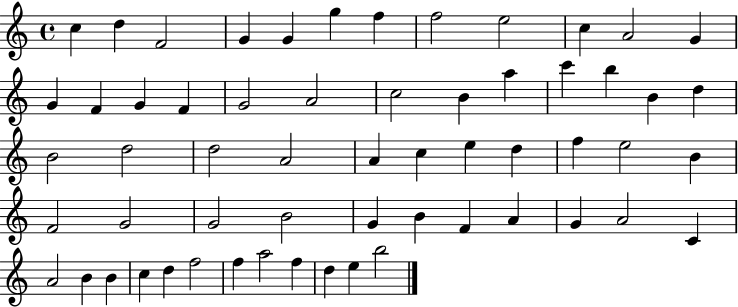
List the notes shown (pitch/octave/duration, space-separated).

C5/q D5/q F4/h G4/q G4/q G5/q F5/q F5/h E5/h C5/q A4/h G4/q G4/q F4/q G4/q F4/q G4/h A4/h C5/h B4/q A5/q C6/q B5/q B4/q D5/q B4/h D5/h D5/h A4/h A4/q C5/q E5/q D5/q F5/q E5/h B4/q F4/h G4/h G4/h B4/h G4/q B4/q F4/q A4/q G4/q A4/h C4/q A4/h B4/q B4/q C5/q D5/q F5/h F5/q A5/h F5/q D5/q E5/q B5/h